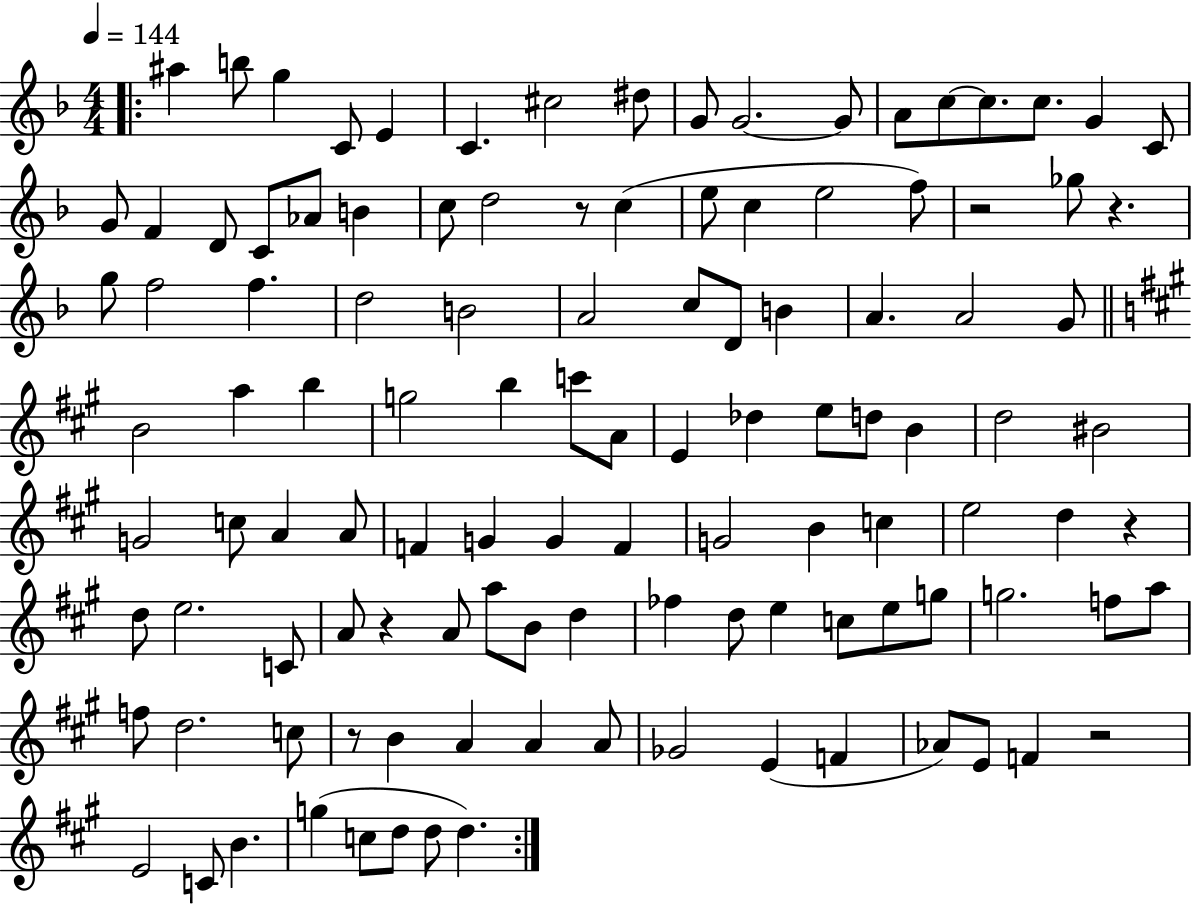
A#5/q B5/e G5/q C4/e E4/q C4/q. C#5/h D#5/e G4/e G4/h. G4/e A4/e C5/e C5/e. C5/e. G4/q C4/e G4/e F4/q D4/e C4/e Ab4/e B4/q C5/e D5/h R/e C5/q E5/e C5/q E5/h F5/e R/h Gb5/e R/q. G5/e F5/h F5/q. D5/h B4/h A4/h C5/e D4/e B4/q A4/q. A4/h G4/e B4/h A5/q B5/q G5/h B5/q C6/e A4/e E4/q Db5/q E5/e D5/e B4/q D5/h B#4/h G4/h C5/e A4/q A4/e F4/q G4/q G4/q F4/q G4/h B4/q C5/q E5/h D5/q R/q D5/e E5/h. C4/e A4/e R/q A4/e A5/e B4/e D5/q Fb5/q D5/e E5/q C5/e E5/e G5/e G5/h. F5/e A5/e F5/e D5/h. C5/e R/e B4/q A4/q A4/q A4/e Gb4/h E4/q F4/q Ab4/e E4/e F4/q R/h E4/h C4/e B4/q. G5/q C5/e D5/e D5/e D5/q.